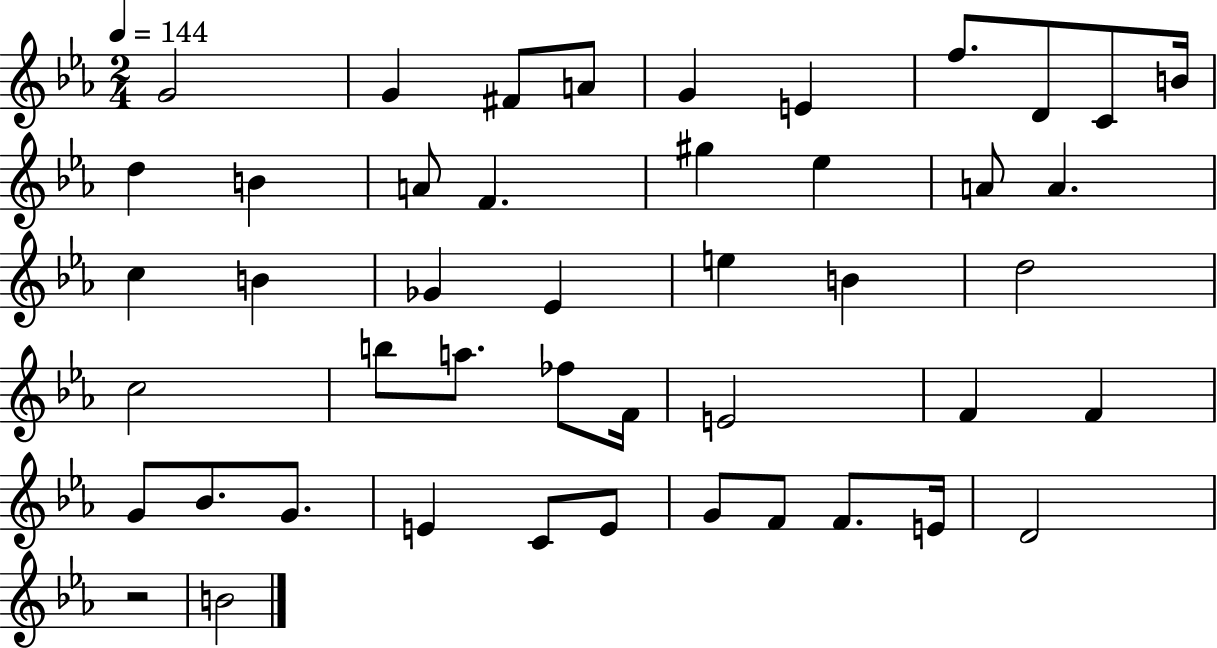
G4/h G4/q F#4/e A4/e G4/q E4/q F5/e. D4/e C4/e B4/s D5/q B4/q A4/e F4/q. G#5/q Eb5/q A4/e A4/q. C5/q B4/q Gb4/q Eb4/q E5/q B4/q D5/h C5/h B5/e A5/e. Fb5/e F4/s E4/h F4/q F4/q G4/e Bb4/e. G4/e. E4/q C4/e E4/e G4/e F4/e F4/e. E4/s D4/h R/h B4/h